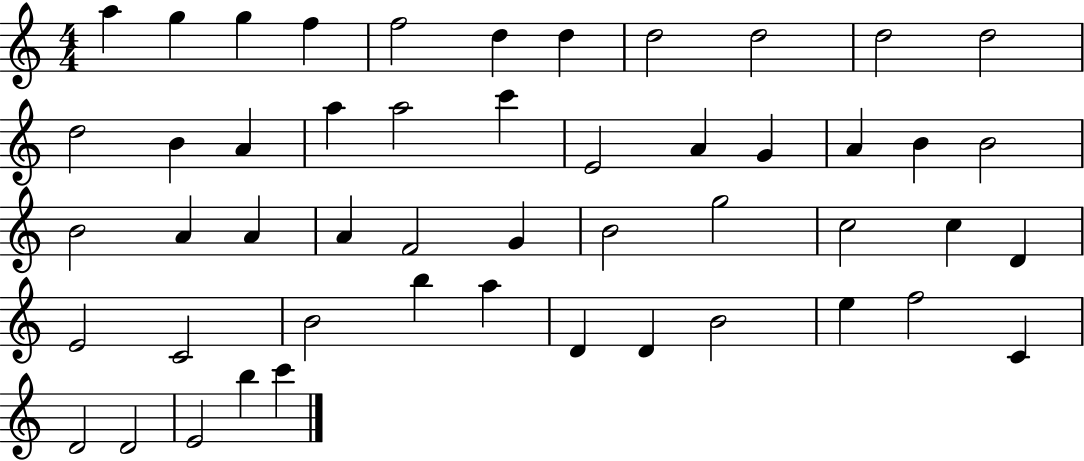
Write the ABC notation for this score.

X:1
T:
M:4/4
L:1/8
K:C
a2 g2 g2 f2 | f4 d2 d2 | d4 d4 | d4 d4 |
d4 B2 A2 | a2 a4 c'2 | E4 A2 G2 | A2 B2 B4 |
B4 A2 A2 | A2 F4 G2 | B4 g4 | c4 c2 D2 |
E4 C4 | B4 b2 a2 | D2 D2 B4 | e2 f4 C2 |
D4 D4 | E4 b2 c'2 |]